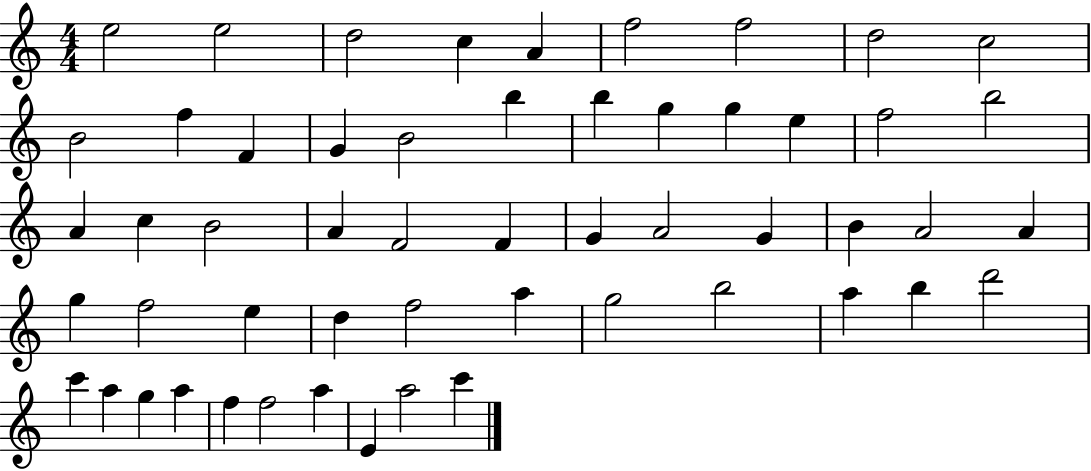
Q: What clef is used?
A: treble